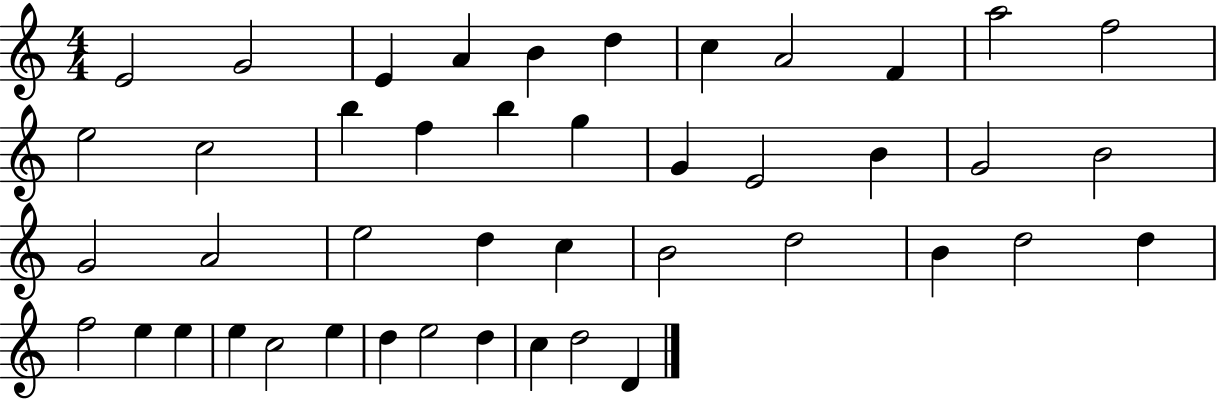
E4/h G4/h E4/q A4/q B4/q D5/q C5/q A4/h F4/q A5/h F5/h E5/h C5/h B5/q F5/q B5/q G5/q G4/q E4/h B4/q G4/h B4/h G4/h A4/h E5/h D5/q C5/q B4/h D5/h B4/q D5/h D5/q F5/h E5/q E5/q E5/q C5/h E5/q D5/q E5/h D5/q C5/q D5/h D4/q